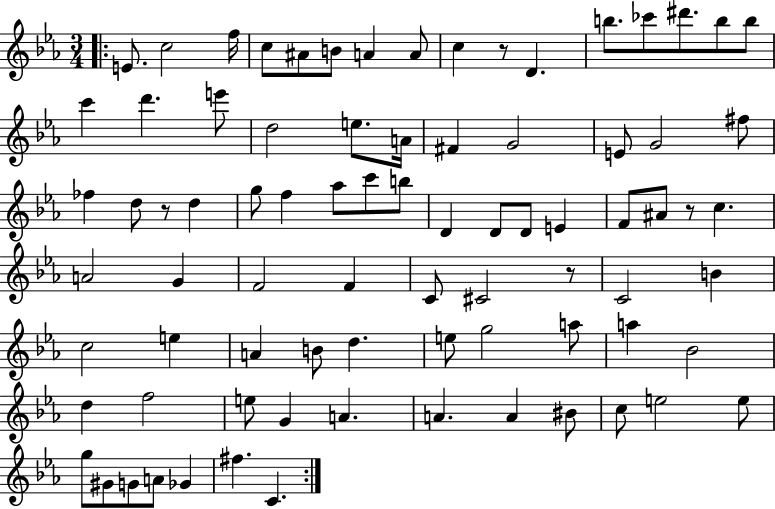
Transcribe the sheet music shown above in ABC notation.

X:1
T:
M:3/4
L:1/8
K:Eb
|: =E3/2 c4 f/2 | c ^A =B =A2 =A | c2 z D3 | =b3/2 _c' ^d'3/2 =b =b |
c'2 d'3 =e' | d4 =e3/2 =A/2 | ^F2 G4 | =E G4 ^f |
_f2 d z d2 | g f2 a c' =b | D2 D D =E2 | F ^A z c3 |
=A4 G2 | F4 F2 | C ^C4 z | C4 =B2 |
c4 =e2 | =A2 =B d3 | =e g4 =a | =a2 B4 |
d2 f4 | =e G2 =A3 | =A3 =A2 ^B | c =e4 =e |
g ^G =G =A _G2 | ^f3 C3 :|